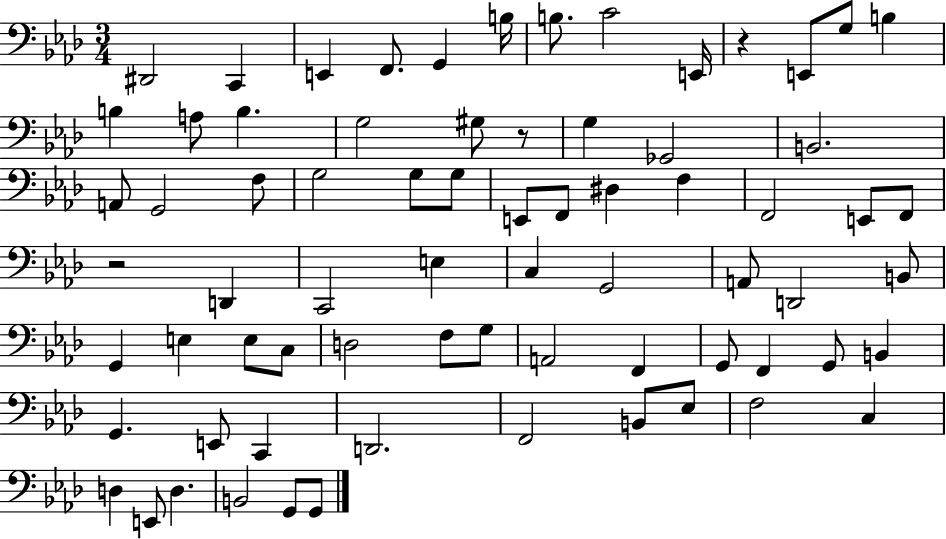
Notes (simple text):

D#2/h C2/q E2/q F2/e. G2/q B3/s B3/e. C4/h E2/s R/q E2/e G3/e B3/q B3/q A3/e B3/q. G3/h G#3/e R/e G3/q Gb2/h B2/h. A2/e G2/h F3/e G3/h G3/e G3/e E2/e F2/e D#3/q F3/q F2/h E2/e F2/e R/h D2/q C2/h E3/q C3/q G2/h A2/e D2/h B2/e G2/q E3/q E3/e C3/e D3/h F3/e G3/e A2/h F2/q G2/e F2/q G2/e B2/q G2/q. E2/e C2/q D2/h. F2/h B2/e Eb3/e F3/h C3/q D3/q E2/e D3/q. B2/h G2/e G2/e